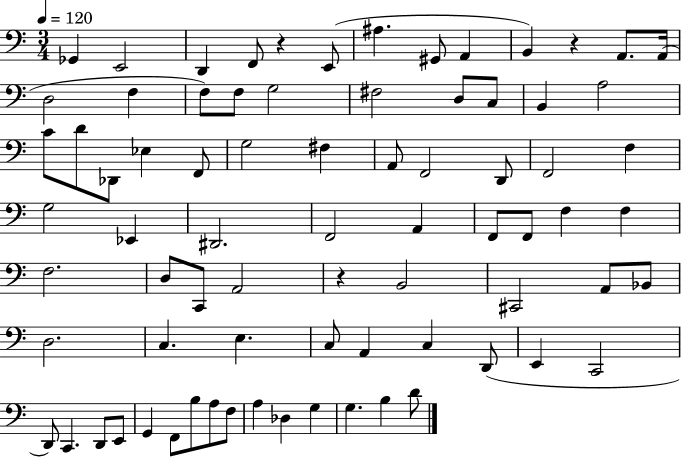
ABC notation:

X:1
T:
M:3/4
L:1/8
Q:1/4=120
K:C clef=bass
_G,,2 E,,4 | D,,2 F,, z2 (E,, | ^A,3 ^G,, =A,,2 | B,,2) z2 A,,3/2 (A,,/2 |
D,4 F,2 | F,) F, G,4 | ^F,4 D, C, | B,,2 A,4 |
C D _D,, _E,2 F,, | G,4 ^F,2 | A,, F,,4 D,, | F,,4 F,2 |
G,4 _E,,2 | ^D,,6 | F,,4 A,,2 | F,, F,, F,2 F,2 |
F,6 | D, C,, A,,4 | z2 B,,4 | ^C,,4 A,, _B,, |
D,6 | C,3 E,3 | C, A,,2 C,2 (D,, | E,,2 C,,4 |
D,,) C,,3 D,, E,, | G,,2 F,, B, A, F, | A,2 _D,2 G,2 | G,3 B,2 D |]